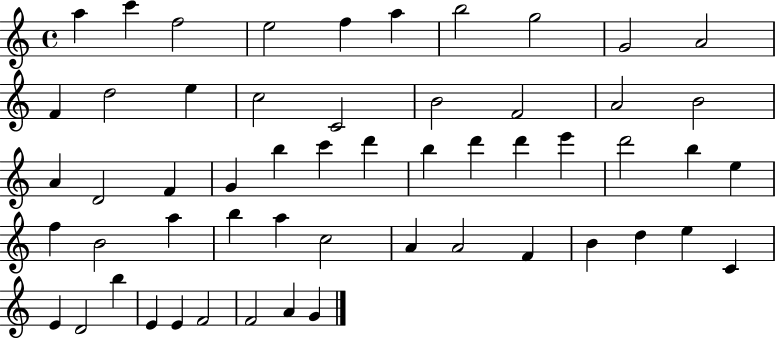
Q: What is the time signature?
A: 4/4